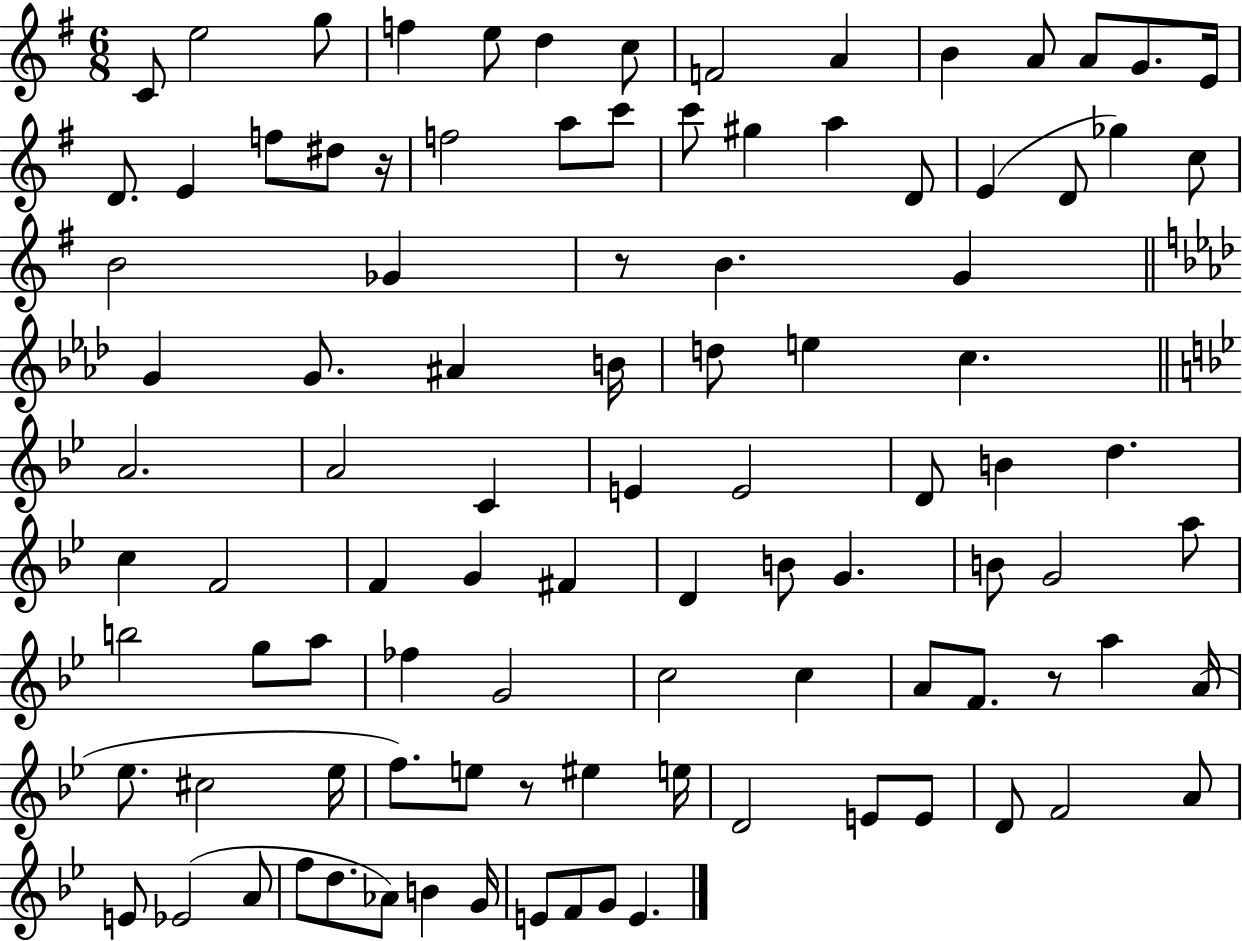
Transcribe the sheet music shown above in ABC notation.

X:1
T:
M:6/8
L:1/8
K:G
C e4 g | =f2 e d2 c | =F4 A2 | B2 A A G3/2 E/2 |
D3/2 E2 =f ^d z/2 | =f4 a c' | c' ^g2 a2 D | (E2 D _g2) c |
B4 _G2 | z B3 G2 ||
K:Ab
G2 G3/2 ^A2 =B/2 | =d =e2 c3 ||
K:Bb
A6 | A4 C2 | =E2 =E4 | D =B2 d3 |
c2 F4 | F2 G2 ^F2 | D2 =B G3 | =B G4 a |
=b4 g a | _f2 G4 | c4 c2 | A F3/2 z a2 (A/2 |
e3/2 ^c4 e/2 | f3/2) =e z ^e2 =e/2 | D4 =E =E | D F4 A |
=E (_E4 A | f d3/2 _A) =B2 G/2 | =E F G =E3 |]